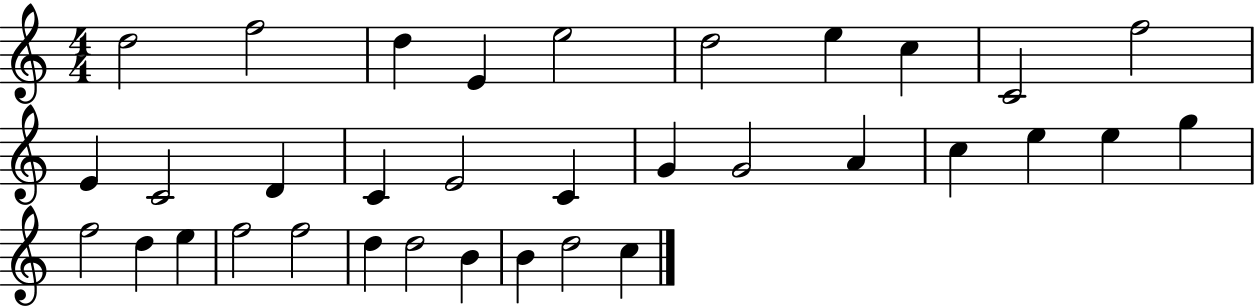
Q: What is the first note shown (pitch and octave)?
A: D5